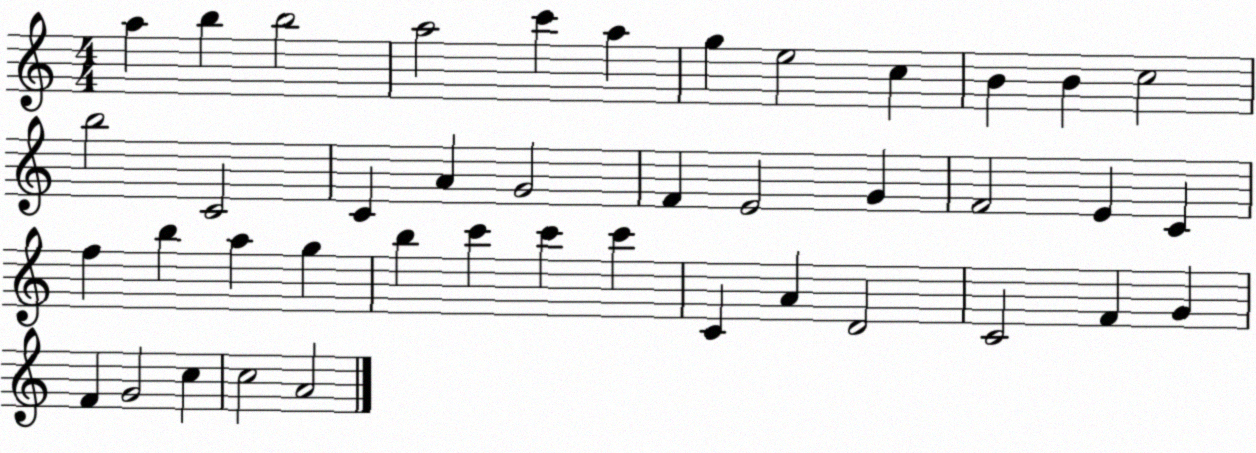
X:1
T:
M:4/4
L:1/8
K:C
a2 b2 b4 | a4 c'2 a2 | g2 e4 c2 | B2 B2 c4 |
b4 C4 | C2 A2 G4 | F2 E4 G2 | F4 E2 C2 |
f2 b2 a2 g2 | b2 c'2 c'2 c'2 | C2 A2 D4 | C4 F2 G2 |
F2 G4 c2 | c4 A4 |]